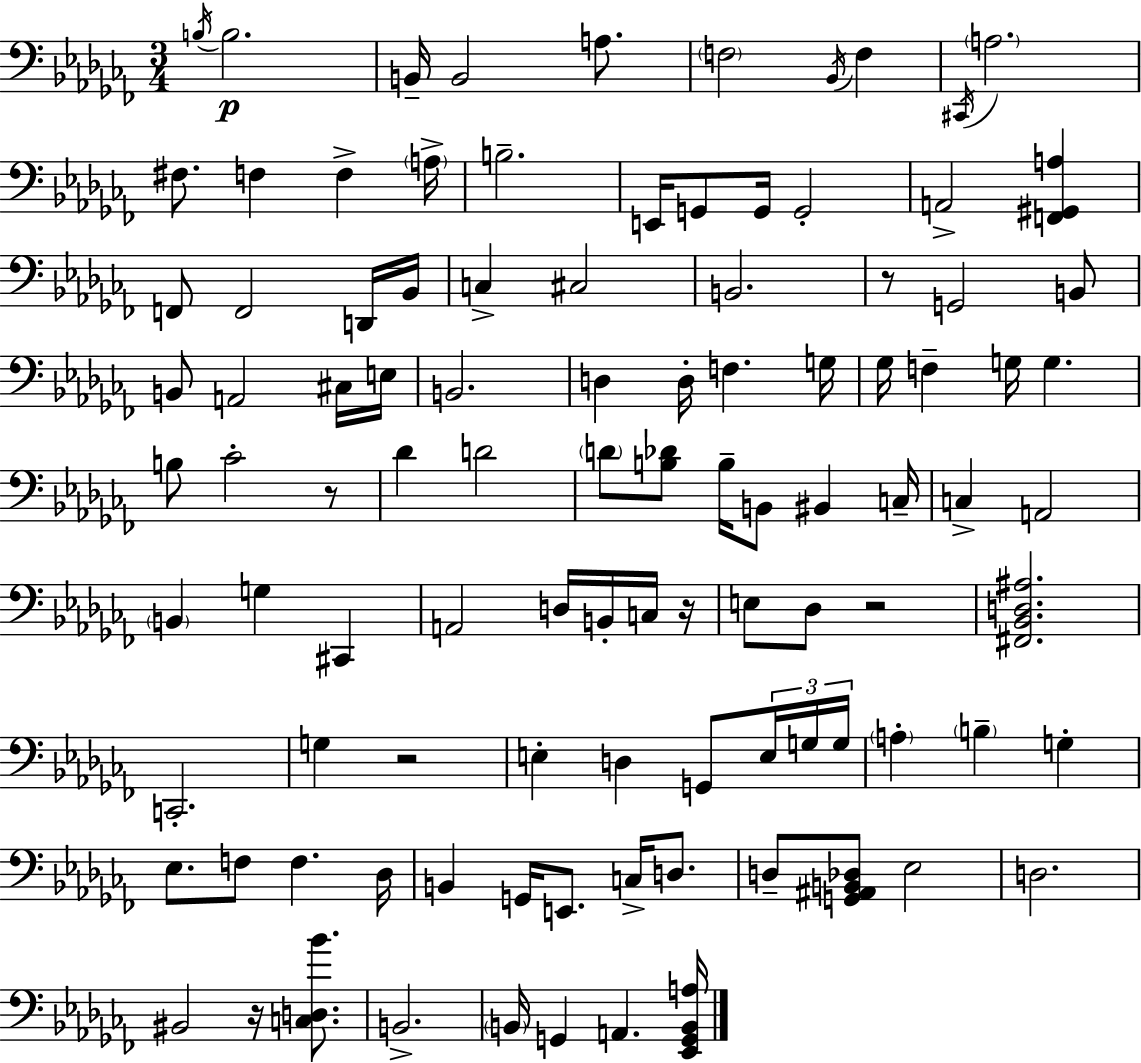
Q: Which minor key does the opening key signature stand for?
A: Ab minor